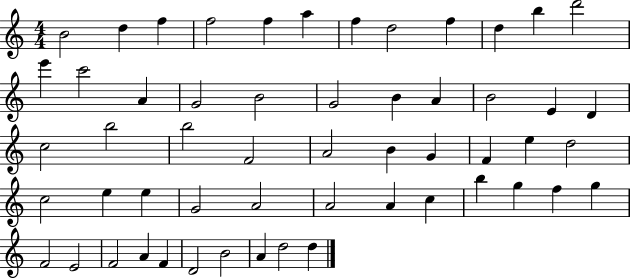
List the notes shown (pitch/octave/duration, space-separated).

B4/h D5/q F5/q F5/h F5/q A5/q F5/q D5/h F5/q D5/q B5/q D6/h E6/q C6/h A4/q G4/h B4/h G4/h B4/q A4/q B4/h E4/q D4/q C5/h B5/h B5/h F4/h A4/h B4/q G4/q F4/q E5/q D5/h C5/h E5/q E5/q G4/h A4/h A4/h A4/q C5/q B5/q G5/q F5/q G5/q F4/h E4/h F4/h A4/q F4/q D4/h B4/h A4/q D5/h D5/q